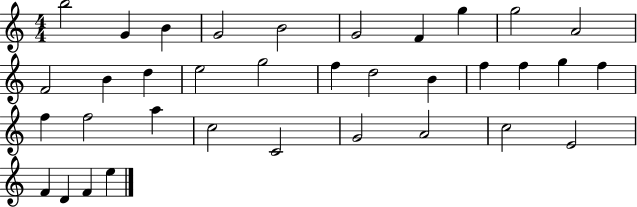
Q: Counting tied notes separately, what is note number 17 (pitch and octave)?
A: D5